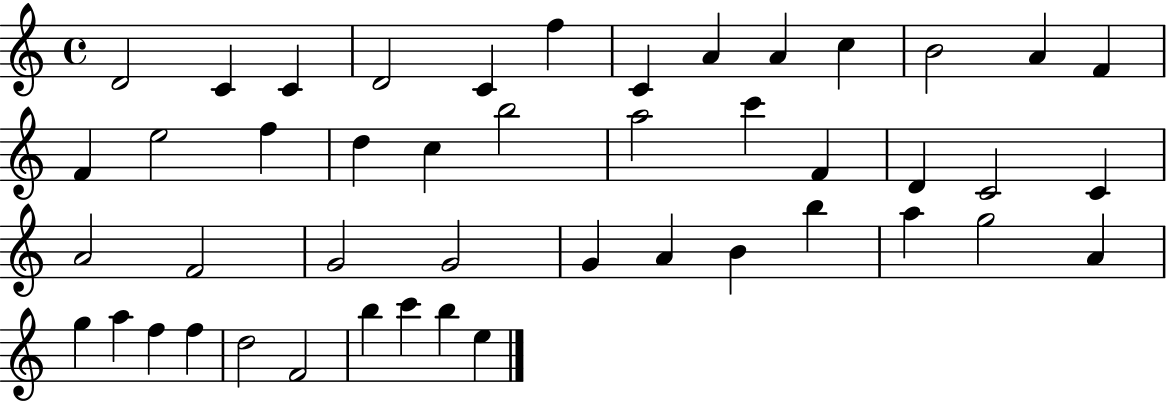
D4/h C4/q C4/q D4/h C4/q F5/q C4/q A4/q A4/q C5/q B4/h A4/q F4/q F4/q E5/h F5/q D5/q C5/q B5/h A5/h C6/q F4/q D4/q C4/h C4/q A4/h F4/h G4/h G4/h G4/q A4/q B4/q B5/q A5/q G5/h A4/q G5/q A5/q F5/q F5/q D5/h F4/h B5/q C6/q B5/q E5/q